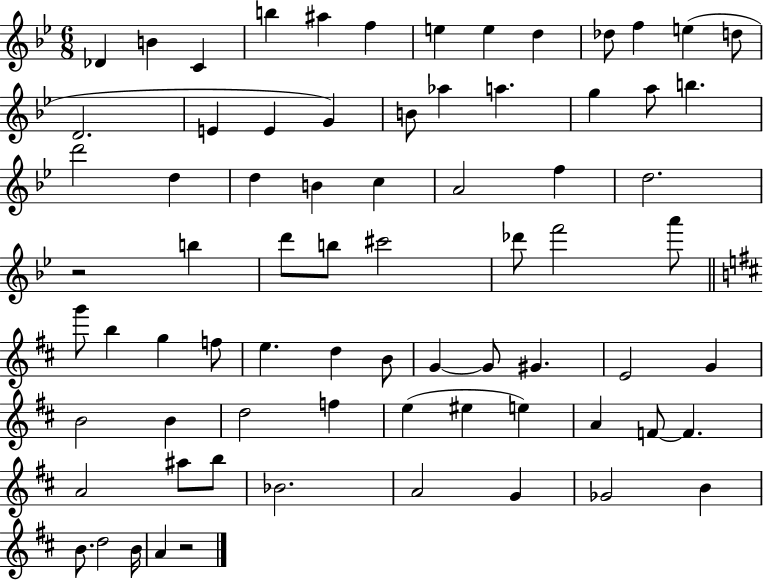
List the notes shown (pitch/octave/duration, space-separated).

Db4/q B4/q C4/q B5/q A#5/q F5/q E5/q E5/q D5/q Db5/e F5/q E5/q D5/e D4/h. E4/q E4/q G4/q B4/e Ab5/q A5/q. G5/q A5/e B5/q. D6/h D5/q D5/q B4/q C5/q A4/h F5/q D5/h. R/h B5/q D6/e B5/e C#6/h Db6/e F6/h A6/e G6/e B5/q G5/q F5/e E5/q. D5/q B4/e G4/q G4/e G#4/q. E4/h G4/q B4/h B4/q D5/h F5/q E5/q E#5/q E5/q A4/q F4/e F4/q. A4/h A#5/e B5/e Bb4/h. A4/h G4/q Gb4/h B4/q B4/e. D5/h B4/s A4/q R/h